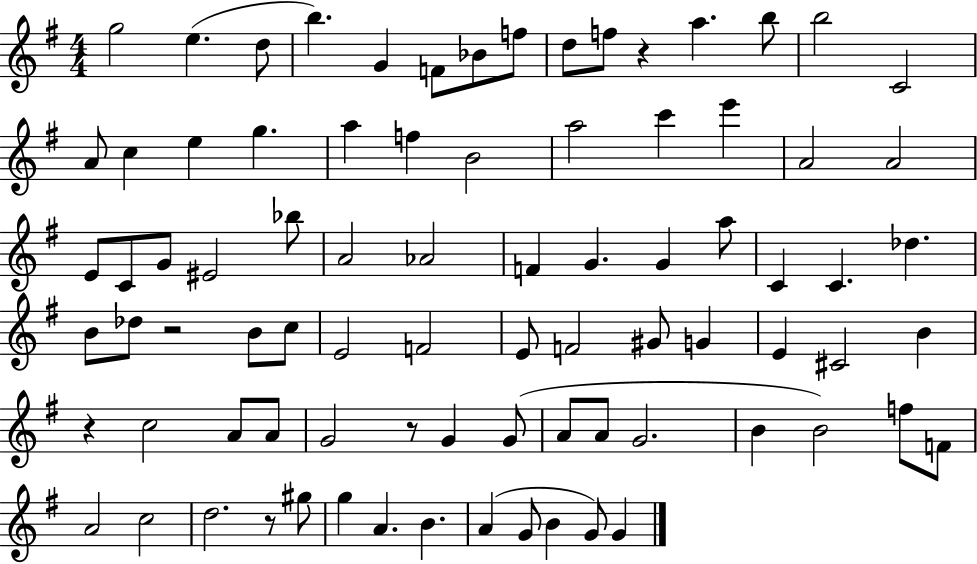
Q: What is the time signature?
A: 4/4